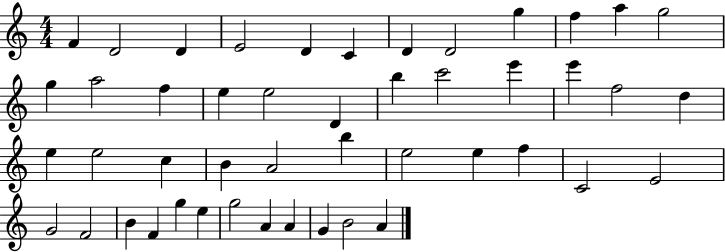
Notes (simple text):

F4/q D4/h D4/q E4/h D4/q C4/q D4/q D4/h G5/q F5/q A5/q G5/h G5/q A5/h F5/q E5/q E5/h D4/q B5/q C6/h E6/q E6/q F5/h D5/q E5/q E5/h C5/q B4/q A4/h B5/q E5/h E5/q F5/q C4/h E4/h G4/h F4/h B4/q F4/q G5/q E5/q G5/h A4/q A4/q G4/q B4/h A4/q